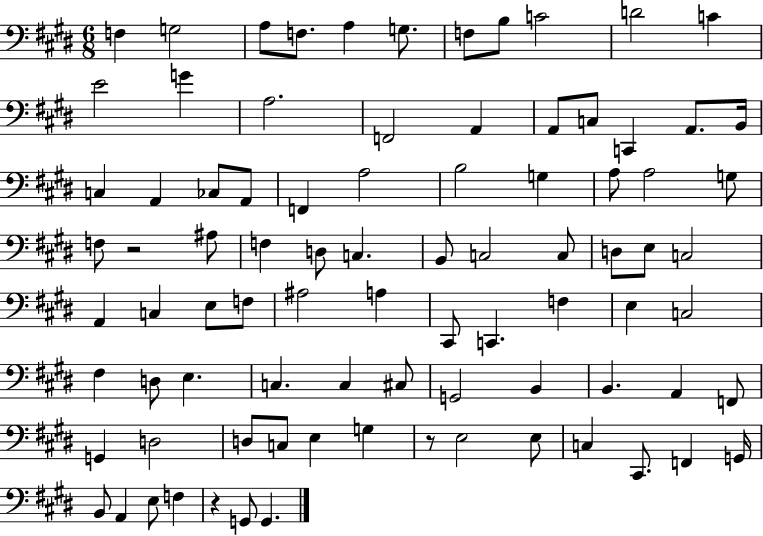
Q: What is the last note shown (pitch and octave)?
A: G2